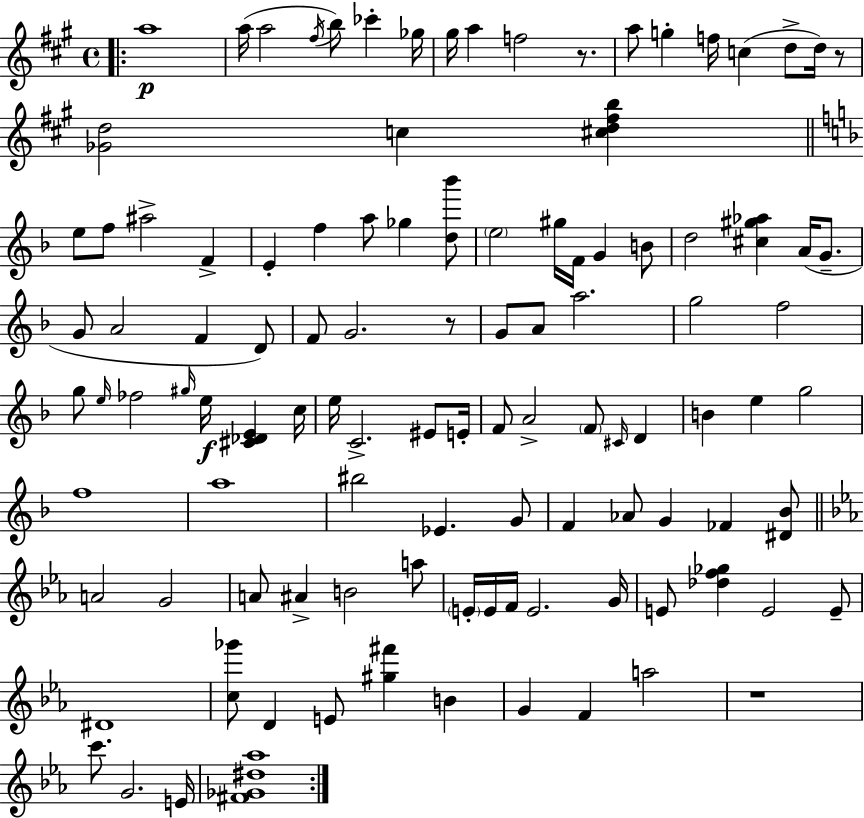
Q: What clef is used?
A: treble